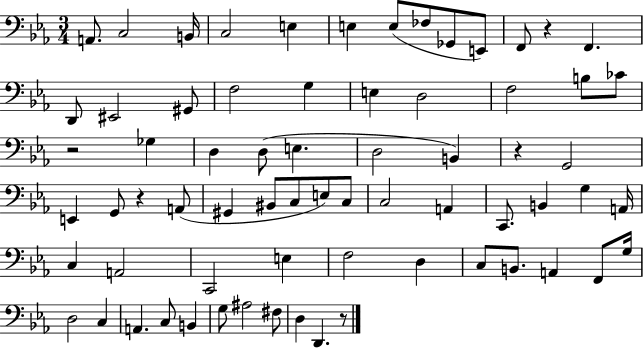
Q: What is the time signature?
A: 3/4